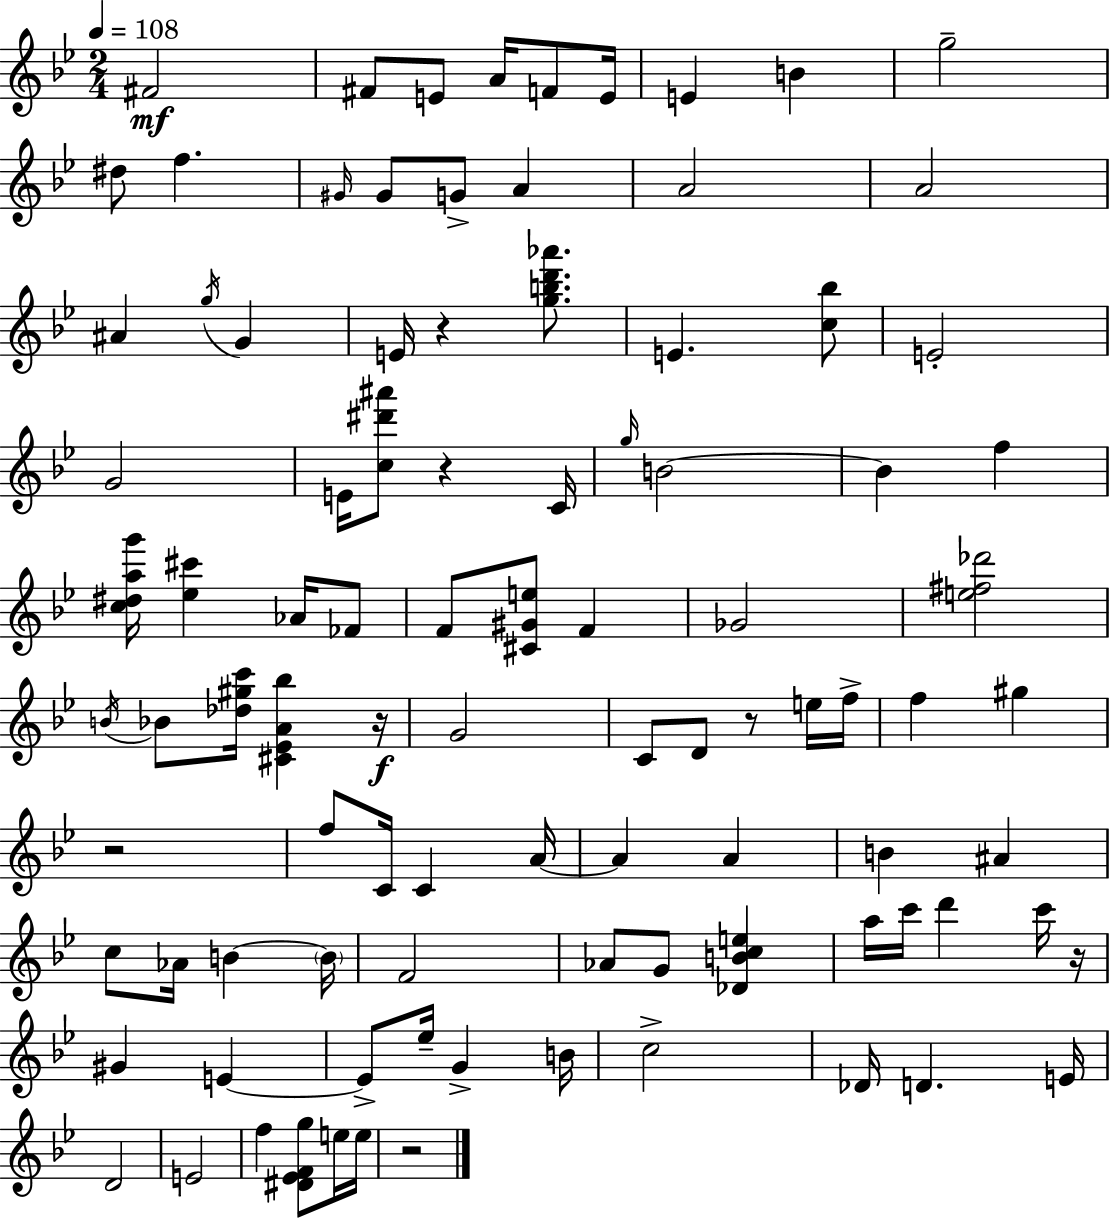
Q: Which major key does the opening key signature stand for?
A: Bb major